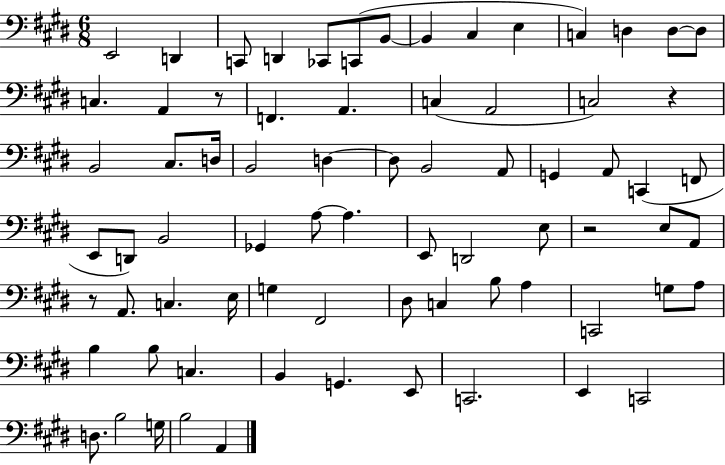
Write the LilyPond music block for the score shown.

{
  \clef bass
  \numericTimeSignature
  \time 6/8
  \key e \major
  e,2 d,4 | c,8 d,4 ces,8 c,8( b,8~ | b,4 cis4 e4 | c4) d4 d8~ d8 | \break c4. a,4 r8 | f,4. a,4. | c4( a,2 | c2) r4 | \break b,2 cis8. d16 | b,2 d4~ | d8 b,2 a,8 | g,4 a,8 c,4( f,8 | \break e,8 d,8) b,2 | ges,4 a8~ a4. | e,8 d,2 e8 | r2 e8 a,8 | \break r8 a,8. c4. e16 | g4 fis,2 | dis8 c4 b8 a4 | c,2 g8 a8 | \break b4 b8 c4. | b,4 g,4. e,8 | c,2. | e,4 c,2 | \break d8. b2 g16 | b2 a,4 | \bar "|."
}